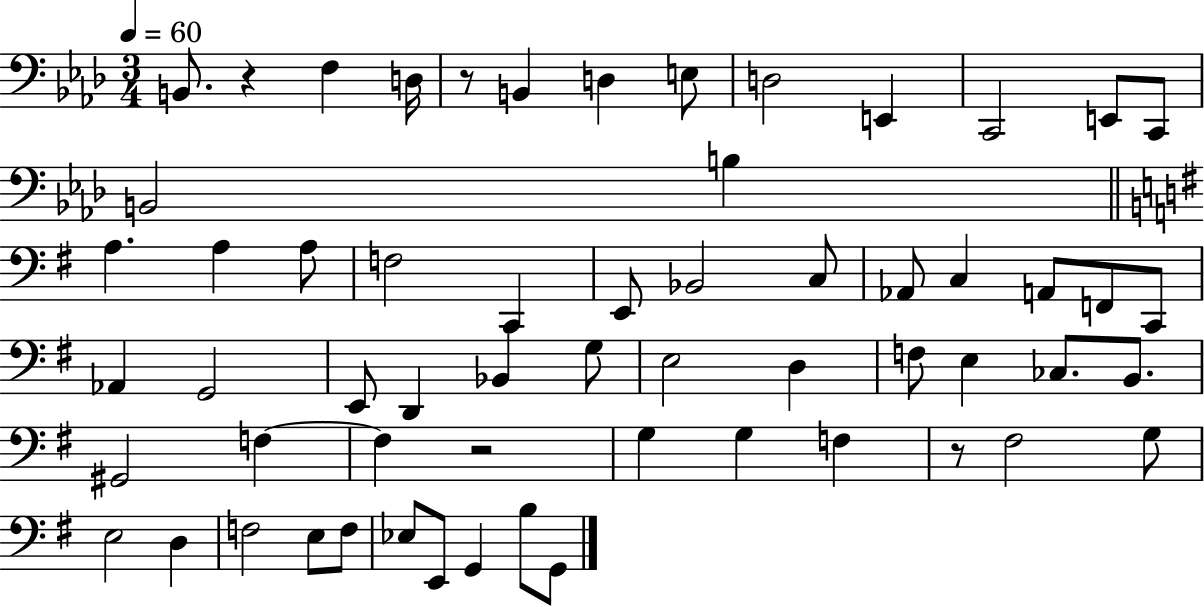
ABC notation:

X:1
T:
M:3/4
L:1/8
Q:1/4=60
K:Ab clef=bass
=B,,3/2 z2 F,2 =D,/2 | z =B,,2 =D,2 =E, | =D,4 =E,,2 | C,,4 =E,, C,, |
=B,,4 =B,2 ||
K:Em clef=bass
A,3 A,2 A, | =F,4 C,,2 | E,, _B,,4 C, | _A,, C,2 =A,, =F,, C,, |
_A,,2 G,,4 | E,, D,,2 _B,,2 G, | E,4 D,2 | =F, E,2 _C,3/2 B,,3/2 |
^G,,4 =F,2- | =F,2 z4 | G,2 G,2 =F,2 | z F,4 G, |
E,4 D,2 | =F,4 E, =F, | _E, =E,, G,,2 B, G,, |]